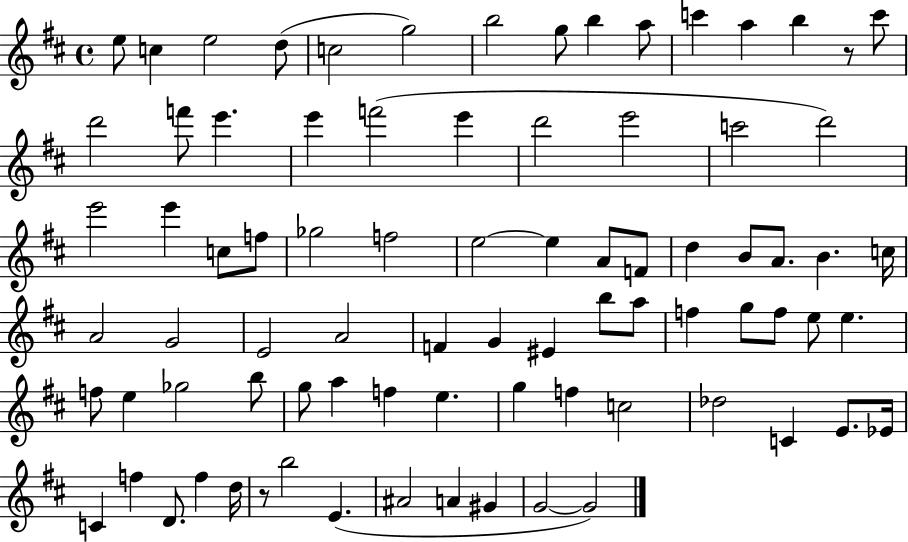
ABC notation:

X:1
T:
M:C
L:1/8
K:D
e =c2 e4 (d | =c4 g4) | b4 g b2 a | =c'2 a2 b2 z =c' |
d'4 =f' e'3 | e'2 (=f'4 e'2 | d'4 e'4 | =c'4 d'4) |
e'4 e'2 =c =f | _g4 =f4 | e4- e2 A =F | d2 B A3/2 B3 =c/2 |
A4 G4 | E4 A4 | =F2 G2 ^E2 b a | =f2 g =f e e3 |
=f e2 _g4 b | g a2 =f2 e3 | g2 =f2 =c4 | _d4 =C2 E3/2 _E/2 |
=C2 =f2 D3/2 =f2 d/2 | z b4 (E3 | ^A4 =A2 ^G2 | G4- G4) |]